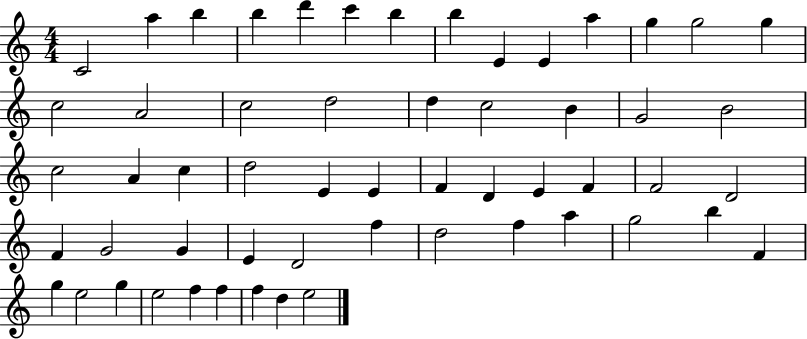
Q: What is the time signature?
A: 4/4